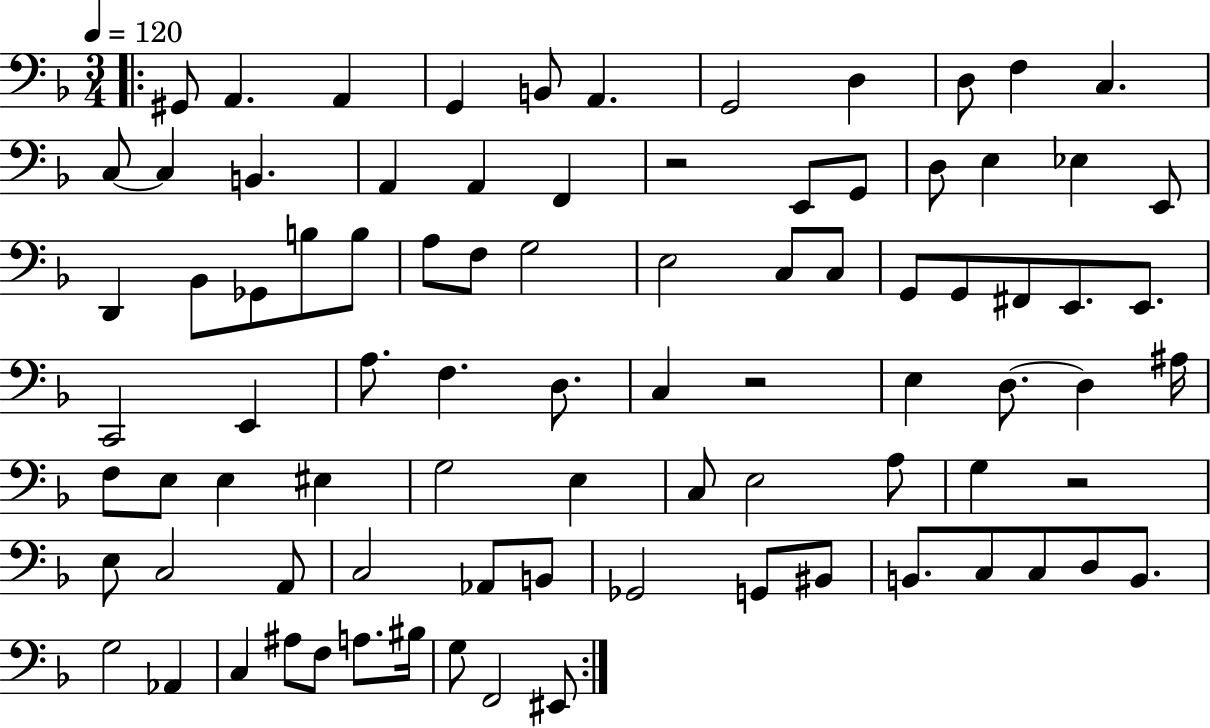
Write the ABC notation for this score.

X:1
T:
M:3/4
L:1/8
Q:1/4=120
K:F clef=bass
|: ^G,, A,,3 A,,2 | G,,2 =B,, A,,3 | G,,4 D,2 | D, F,2 C,3 |
C,- C,2 =B,,3 | A,,2 A,,2 F,,2 | z4 E,, G,, | D, E,2 _E,2 =E,, |
D,,2 B,, _G,, =B, =B, | A, F, G,4 | E,4 C, C, | G,, G,, ^F,, E,,3/2 E,,3/2 |
C,,4 E,,2 | A,3/2 F,3 D,3/2 | C,2 z4 | E,2 D,3/2- D,2 ^A,/2 |
F, E, E,2 ^E,2 | G,4 E,2 | C, E,4 A, | G,2 z4 |
E, C,4 A,, | C,4 _A,, =B,, | _G,,4 =G,, ^B,, | =B,,3/2 C, C, D, =B,,3/2 |
G,4 _A,,2 | C,2 ^A, F, =A,3/2 ^B,/2 | G, F,,4 ^E,, :|